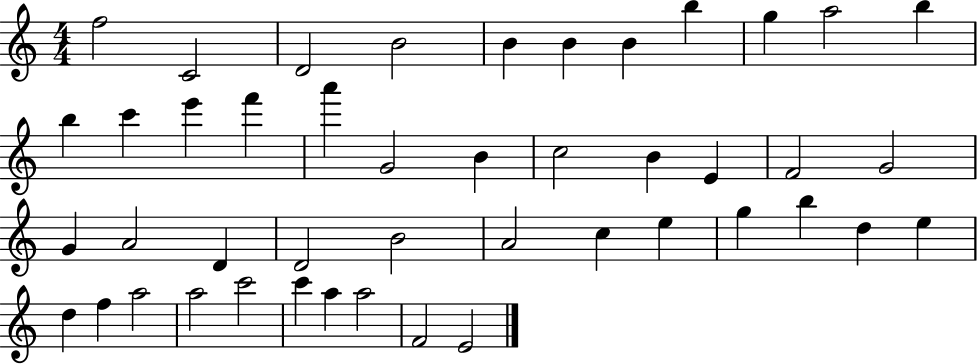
X:1
T:
M:4/4
L:1/8
K:C
f4 C4 | D4 B4 | B2 B2 B2 b2 | g2 a4 b2 |
b2 c'2 e'2 f'2 | a'2 G4 B2 | c4 B2 E2 | F4 G4 |
G2 A4 D2 | D4 B4 | A4 c2 e2 | g2 b2 d2 e2 |
d2 f2 a4 | a4 c'4 | c'2 a2 a4 | F4 E4 |]